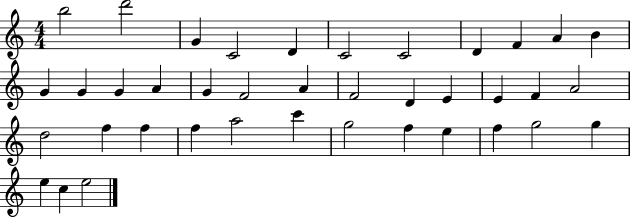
B5/h D6/h G4/q C4/h D4/q C4/h C4/h D4/q F4/q A4/q B4/q G4/q G4/q G4/q A4/q G4/q F4/h A4/q F4/h D4/q E4/q E4/q F4/q A4/h D5/h F5/q F5/q F5/q A5/h C6/q G5/h F5/q E5/q F5/q G5/h G5/q E5/q C5/q E5/h